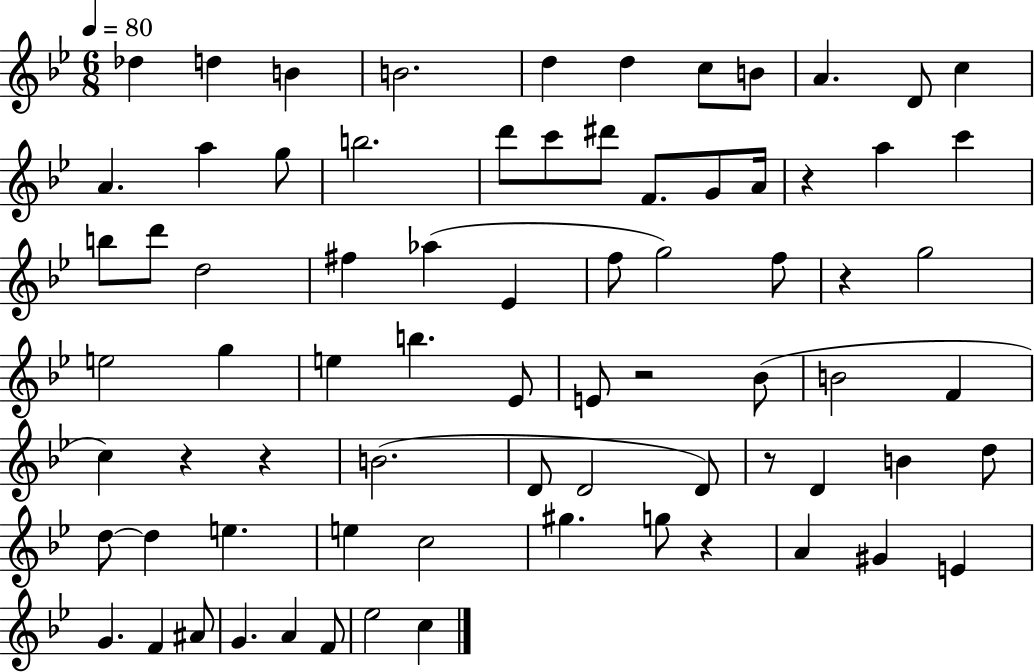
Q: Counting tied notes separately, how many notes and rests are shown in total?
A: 75